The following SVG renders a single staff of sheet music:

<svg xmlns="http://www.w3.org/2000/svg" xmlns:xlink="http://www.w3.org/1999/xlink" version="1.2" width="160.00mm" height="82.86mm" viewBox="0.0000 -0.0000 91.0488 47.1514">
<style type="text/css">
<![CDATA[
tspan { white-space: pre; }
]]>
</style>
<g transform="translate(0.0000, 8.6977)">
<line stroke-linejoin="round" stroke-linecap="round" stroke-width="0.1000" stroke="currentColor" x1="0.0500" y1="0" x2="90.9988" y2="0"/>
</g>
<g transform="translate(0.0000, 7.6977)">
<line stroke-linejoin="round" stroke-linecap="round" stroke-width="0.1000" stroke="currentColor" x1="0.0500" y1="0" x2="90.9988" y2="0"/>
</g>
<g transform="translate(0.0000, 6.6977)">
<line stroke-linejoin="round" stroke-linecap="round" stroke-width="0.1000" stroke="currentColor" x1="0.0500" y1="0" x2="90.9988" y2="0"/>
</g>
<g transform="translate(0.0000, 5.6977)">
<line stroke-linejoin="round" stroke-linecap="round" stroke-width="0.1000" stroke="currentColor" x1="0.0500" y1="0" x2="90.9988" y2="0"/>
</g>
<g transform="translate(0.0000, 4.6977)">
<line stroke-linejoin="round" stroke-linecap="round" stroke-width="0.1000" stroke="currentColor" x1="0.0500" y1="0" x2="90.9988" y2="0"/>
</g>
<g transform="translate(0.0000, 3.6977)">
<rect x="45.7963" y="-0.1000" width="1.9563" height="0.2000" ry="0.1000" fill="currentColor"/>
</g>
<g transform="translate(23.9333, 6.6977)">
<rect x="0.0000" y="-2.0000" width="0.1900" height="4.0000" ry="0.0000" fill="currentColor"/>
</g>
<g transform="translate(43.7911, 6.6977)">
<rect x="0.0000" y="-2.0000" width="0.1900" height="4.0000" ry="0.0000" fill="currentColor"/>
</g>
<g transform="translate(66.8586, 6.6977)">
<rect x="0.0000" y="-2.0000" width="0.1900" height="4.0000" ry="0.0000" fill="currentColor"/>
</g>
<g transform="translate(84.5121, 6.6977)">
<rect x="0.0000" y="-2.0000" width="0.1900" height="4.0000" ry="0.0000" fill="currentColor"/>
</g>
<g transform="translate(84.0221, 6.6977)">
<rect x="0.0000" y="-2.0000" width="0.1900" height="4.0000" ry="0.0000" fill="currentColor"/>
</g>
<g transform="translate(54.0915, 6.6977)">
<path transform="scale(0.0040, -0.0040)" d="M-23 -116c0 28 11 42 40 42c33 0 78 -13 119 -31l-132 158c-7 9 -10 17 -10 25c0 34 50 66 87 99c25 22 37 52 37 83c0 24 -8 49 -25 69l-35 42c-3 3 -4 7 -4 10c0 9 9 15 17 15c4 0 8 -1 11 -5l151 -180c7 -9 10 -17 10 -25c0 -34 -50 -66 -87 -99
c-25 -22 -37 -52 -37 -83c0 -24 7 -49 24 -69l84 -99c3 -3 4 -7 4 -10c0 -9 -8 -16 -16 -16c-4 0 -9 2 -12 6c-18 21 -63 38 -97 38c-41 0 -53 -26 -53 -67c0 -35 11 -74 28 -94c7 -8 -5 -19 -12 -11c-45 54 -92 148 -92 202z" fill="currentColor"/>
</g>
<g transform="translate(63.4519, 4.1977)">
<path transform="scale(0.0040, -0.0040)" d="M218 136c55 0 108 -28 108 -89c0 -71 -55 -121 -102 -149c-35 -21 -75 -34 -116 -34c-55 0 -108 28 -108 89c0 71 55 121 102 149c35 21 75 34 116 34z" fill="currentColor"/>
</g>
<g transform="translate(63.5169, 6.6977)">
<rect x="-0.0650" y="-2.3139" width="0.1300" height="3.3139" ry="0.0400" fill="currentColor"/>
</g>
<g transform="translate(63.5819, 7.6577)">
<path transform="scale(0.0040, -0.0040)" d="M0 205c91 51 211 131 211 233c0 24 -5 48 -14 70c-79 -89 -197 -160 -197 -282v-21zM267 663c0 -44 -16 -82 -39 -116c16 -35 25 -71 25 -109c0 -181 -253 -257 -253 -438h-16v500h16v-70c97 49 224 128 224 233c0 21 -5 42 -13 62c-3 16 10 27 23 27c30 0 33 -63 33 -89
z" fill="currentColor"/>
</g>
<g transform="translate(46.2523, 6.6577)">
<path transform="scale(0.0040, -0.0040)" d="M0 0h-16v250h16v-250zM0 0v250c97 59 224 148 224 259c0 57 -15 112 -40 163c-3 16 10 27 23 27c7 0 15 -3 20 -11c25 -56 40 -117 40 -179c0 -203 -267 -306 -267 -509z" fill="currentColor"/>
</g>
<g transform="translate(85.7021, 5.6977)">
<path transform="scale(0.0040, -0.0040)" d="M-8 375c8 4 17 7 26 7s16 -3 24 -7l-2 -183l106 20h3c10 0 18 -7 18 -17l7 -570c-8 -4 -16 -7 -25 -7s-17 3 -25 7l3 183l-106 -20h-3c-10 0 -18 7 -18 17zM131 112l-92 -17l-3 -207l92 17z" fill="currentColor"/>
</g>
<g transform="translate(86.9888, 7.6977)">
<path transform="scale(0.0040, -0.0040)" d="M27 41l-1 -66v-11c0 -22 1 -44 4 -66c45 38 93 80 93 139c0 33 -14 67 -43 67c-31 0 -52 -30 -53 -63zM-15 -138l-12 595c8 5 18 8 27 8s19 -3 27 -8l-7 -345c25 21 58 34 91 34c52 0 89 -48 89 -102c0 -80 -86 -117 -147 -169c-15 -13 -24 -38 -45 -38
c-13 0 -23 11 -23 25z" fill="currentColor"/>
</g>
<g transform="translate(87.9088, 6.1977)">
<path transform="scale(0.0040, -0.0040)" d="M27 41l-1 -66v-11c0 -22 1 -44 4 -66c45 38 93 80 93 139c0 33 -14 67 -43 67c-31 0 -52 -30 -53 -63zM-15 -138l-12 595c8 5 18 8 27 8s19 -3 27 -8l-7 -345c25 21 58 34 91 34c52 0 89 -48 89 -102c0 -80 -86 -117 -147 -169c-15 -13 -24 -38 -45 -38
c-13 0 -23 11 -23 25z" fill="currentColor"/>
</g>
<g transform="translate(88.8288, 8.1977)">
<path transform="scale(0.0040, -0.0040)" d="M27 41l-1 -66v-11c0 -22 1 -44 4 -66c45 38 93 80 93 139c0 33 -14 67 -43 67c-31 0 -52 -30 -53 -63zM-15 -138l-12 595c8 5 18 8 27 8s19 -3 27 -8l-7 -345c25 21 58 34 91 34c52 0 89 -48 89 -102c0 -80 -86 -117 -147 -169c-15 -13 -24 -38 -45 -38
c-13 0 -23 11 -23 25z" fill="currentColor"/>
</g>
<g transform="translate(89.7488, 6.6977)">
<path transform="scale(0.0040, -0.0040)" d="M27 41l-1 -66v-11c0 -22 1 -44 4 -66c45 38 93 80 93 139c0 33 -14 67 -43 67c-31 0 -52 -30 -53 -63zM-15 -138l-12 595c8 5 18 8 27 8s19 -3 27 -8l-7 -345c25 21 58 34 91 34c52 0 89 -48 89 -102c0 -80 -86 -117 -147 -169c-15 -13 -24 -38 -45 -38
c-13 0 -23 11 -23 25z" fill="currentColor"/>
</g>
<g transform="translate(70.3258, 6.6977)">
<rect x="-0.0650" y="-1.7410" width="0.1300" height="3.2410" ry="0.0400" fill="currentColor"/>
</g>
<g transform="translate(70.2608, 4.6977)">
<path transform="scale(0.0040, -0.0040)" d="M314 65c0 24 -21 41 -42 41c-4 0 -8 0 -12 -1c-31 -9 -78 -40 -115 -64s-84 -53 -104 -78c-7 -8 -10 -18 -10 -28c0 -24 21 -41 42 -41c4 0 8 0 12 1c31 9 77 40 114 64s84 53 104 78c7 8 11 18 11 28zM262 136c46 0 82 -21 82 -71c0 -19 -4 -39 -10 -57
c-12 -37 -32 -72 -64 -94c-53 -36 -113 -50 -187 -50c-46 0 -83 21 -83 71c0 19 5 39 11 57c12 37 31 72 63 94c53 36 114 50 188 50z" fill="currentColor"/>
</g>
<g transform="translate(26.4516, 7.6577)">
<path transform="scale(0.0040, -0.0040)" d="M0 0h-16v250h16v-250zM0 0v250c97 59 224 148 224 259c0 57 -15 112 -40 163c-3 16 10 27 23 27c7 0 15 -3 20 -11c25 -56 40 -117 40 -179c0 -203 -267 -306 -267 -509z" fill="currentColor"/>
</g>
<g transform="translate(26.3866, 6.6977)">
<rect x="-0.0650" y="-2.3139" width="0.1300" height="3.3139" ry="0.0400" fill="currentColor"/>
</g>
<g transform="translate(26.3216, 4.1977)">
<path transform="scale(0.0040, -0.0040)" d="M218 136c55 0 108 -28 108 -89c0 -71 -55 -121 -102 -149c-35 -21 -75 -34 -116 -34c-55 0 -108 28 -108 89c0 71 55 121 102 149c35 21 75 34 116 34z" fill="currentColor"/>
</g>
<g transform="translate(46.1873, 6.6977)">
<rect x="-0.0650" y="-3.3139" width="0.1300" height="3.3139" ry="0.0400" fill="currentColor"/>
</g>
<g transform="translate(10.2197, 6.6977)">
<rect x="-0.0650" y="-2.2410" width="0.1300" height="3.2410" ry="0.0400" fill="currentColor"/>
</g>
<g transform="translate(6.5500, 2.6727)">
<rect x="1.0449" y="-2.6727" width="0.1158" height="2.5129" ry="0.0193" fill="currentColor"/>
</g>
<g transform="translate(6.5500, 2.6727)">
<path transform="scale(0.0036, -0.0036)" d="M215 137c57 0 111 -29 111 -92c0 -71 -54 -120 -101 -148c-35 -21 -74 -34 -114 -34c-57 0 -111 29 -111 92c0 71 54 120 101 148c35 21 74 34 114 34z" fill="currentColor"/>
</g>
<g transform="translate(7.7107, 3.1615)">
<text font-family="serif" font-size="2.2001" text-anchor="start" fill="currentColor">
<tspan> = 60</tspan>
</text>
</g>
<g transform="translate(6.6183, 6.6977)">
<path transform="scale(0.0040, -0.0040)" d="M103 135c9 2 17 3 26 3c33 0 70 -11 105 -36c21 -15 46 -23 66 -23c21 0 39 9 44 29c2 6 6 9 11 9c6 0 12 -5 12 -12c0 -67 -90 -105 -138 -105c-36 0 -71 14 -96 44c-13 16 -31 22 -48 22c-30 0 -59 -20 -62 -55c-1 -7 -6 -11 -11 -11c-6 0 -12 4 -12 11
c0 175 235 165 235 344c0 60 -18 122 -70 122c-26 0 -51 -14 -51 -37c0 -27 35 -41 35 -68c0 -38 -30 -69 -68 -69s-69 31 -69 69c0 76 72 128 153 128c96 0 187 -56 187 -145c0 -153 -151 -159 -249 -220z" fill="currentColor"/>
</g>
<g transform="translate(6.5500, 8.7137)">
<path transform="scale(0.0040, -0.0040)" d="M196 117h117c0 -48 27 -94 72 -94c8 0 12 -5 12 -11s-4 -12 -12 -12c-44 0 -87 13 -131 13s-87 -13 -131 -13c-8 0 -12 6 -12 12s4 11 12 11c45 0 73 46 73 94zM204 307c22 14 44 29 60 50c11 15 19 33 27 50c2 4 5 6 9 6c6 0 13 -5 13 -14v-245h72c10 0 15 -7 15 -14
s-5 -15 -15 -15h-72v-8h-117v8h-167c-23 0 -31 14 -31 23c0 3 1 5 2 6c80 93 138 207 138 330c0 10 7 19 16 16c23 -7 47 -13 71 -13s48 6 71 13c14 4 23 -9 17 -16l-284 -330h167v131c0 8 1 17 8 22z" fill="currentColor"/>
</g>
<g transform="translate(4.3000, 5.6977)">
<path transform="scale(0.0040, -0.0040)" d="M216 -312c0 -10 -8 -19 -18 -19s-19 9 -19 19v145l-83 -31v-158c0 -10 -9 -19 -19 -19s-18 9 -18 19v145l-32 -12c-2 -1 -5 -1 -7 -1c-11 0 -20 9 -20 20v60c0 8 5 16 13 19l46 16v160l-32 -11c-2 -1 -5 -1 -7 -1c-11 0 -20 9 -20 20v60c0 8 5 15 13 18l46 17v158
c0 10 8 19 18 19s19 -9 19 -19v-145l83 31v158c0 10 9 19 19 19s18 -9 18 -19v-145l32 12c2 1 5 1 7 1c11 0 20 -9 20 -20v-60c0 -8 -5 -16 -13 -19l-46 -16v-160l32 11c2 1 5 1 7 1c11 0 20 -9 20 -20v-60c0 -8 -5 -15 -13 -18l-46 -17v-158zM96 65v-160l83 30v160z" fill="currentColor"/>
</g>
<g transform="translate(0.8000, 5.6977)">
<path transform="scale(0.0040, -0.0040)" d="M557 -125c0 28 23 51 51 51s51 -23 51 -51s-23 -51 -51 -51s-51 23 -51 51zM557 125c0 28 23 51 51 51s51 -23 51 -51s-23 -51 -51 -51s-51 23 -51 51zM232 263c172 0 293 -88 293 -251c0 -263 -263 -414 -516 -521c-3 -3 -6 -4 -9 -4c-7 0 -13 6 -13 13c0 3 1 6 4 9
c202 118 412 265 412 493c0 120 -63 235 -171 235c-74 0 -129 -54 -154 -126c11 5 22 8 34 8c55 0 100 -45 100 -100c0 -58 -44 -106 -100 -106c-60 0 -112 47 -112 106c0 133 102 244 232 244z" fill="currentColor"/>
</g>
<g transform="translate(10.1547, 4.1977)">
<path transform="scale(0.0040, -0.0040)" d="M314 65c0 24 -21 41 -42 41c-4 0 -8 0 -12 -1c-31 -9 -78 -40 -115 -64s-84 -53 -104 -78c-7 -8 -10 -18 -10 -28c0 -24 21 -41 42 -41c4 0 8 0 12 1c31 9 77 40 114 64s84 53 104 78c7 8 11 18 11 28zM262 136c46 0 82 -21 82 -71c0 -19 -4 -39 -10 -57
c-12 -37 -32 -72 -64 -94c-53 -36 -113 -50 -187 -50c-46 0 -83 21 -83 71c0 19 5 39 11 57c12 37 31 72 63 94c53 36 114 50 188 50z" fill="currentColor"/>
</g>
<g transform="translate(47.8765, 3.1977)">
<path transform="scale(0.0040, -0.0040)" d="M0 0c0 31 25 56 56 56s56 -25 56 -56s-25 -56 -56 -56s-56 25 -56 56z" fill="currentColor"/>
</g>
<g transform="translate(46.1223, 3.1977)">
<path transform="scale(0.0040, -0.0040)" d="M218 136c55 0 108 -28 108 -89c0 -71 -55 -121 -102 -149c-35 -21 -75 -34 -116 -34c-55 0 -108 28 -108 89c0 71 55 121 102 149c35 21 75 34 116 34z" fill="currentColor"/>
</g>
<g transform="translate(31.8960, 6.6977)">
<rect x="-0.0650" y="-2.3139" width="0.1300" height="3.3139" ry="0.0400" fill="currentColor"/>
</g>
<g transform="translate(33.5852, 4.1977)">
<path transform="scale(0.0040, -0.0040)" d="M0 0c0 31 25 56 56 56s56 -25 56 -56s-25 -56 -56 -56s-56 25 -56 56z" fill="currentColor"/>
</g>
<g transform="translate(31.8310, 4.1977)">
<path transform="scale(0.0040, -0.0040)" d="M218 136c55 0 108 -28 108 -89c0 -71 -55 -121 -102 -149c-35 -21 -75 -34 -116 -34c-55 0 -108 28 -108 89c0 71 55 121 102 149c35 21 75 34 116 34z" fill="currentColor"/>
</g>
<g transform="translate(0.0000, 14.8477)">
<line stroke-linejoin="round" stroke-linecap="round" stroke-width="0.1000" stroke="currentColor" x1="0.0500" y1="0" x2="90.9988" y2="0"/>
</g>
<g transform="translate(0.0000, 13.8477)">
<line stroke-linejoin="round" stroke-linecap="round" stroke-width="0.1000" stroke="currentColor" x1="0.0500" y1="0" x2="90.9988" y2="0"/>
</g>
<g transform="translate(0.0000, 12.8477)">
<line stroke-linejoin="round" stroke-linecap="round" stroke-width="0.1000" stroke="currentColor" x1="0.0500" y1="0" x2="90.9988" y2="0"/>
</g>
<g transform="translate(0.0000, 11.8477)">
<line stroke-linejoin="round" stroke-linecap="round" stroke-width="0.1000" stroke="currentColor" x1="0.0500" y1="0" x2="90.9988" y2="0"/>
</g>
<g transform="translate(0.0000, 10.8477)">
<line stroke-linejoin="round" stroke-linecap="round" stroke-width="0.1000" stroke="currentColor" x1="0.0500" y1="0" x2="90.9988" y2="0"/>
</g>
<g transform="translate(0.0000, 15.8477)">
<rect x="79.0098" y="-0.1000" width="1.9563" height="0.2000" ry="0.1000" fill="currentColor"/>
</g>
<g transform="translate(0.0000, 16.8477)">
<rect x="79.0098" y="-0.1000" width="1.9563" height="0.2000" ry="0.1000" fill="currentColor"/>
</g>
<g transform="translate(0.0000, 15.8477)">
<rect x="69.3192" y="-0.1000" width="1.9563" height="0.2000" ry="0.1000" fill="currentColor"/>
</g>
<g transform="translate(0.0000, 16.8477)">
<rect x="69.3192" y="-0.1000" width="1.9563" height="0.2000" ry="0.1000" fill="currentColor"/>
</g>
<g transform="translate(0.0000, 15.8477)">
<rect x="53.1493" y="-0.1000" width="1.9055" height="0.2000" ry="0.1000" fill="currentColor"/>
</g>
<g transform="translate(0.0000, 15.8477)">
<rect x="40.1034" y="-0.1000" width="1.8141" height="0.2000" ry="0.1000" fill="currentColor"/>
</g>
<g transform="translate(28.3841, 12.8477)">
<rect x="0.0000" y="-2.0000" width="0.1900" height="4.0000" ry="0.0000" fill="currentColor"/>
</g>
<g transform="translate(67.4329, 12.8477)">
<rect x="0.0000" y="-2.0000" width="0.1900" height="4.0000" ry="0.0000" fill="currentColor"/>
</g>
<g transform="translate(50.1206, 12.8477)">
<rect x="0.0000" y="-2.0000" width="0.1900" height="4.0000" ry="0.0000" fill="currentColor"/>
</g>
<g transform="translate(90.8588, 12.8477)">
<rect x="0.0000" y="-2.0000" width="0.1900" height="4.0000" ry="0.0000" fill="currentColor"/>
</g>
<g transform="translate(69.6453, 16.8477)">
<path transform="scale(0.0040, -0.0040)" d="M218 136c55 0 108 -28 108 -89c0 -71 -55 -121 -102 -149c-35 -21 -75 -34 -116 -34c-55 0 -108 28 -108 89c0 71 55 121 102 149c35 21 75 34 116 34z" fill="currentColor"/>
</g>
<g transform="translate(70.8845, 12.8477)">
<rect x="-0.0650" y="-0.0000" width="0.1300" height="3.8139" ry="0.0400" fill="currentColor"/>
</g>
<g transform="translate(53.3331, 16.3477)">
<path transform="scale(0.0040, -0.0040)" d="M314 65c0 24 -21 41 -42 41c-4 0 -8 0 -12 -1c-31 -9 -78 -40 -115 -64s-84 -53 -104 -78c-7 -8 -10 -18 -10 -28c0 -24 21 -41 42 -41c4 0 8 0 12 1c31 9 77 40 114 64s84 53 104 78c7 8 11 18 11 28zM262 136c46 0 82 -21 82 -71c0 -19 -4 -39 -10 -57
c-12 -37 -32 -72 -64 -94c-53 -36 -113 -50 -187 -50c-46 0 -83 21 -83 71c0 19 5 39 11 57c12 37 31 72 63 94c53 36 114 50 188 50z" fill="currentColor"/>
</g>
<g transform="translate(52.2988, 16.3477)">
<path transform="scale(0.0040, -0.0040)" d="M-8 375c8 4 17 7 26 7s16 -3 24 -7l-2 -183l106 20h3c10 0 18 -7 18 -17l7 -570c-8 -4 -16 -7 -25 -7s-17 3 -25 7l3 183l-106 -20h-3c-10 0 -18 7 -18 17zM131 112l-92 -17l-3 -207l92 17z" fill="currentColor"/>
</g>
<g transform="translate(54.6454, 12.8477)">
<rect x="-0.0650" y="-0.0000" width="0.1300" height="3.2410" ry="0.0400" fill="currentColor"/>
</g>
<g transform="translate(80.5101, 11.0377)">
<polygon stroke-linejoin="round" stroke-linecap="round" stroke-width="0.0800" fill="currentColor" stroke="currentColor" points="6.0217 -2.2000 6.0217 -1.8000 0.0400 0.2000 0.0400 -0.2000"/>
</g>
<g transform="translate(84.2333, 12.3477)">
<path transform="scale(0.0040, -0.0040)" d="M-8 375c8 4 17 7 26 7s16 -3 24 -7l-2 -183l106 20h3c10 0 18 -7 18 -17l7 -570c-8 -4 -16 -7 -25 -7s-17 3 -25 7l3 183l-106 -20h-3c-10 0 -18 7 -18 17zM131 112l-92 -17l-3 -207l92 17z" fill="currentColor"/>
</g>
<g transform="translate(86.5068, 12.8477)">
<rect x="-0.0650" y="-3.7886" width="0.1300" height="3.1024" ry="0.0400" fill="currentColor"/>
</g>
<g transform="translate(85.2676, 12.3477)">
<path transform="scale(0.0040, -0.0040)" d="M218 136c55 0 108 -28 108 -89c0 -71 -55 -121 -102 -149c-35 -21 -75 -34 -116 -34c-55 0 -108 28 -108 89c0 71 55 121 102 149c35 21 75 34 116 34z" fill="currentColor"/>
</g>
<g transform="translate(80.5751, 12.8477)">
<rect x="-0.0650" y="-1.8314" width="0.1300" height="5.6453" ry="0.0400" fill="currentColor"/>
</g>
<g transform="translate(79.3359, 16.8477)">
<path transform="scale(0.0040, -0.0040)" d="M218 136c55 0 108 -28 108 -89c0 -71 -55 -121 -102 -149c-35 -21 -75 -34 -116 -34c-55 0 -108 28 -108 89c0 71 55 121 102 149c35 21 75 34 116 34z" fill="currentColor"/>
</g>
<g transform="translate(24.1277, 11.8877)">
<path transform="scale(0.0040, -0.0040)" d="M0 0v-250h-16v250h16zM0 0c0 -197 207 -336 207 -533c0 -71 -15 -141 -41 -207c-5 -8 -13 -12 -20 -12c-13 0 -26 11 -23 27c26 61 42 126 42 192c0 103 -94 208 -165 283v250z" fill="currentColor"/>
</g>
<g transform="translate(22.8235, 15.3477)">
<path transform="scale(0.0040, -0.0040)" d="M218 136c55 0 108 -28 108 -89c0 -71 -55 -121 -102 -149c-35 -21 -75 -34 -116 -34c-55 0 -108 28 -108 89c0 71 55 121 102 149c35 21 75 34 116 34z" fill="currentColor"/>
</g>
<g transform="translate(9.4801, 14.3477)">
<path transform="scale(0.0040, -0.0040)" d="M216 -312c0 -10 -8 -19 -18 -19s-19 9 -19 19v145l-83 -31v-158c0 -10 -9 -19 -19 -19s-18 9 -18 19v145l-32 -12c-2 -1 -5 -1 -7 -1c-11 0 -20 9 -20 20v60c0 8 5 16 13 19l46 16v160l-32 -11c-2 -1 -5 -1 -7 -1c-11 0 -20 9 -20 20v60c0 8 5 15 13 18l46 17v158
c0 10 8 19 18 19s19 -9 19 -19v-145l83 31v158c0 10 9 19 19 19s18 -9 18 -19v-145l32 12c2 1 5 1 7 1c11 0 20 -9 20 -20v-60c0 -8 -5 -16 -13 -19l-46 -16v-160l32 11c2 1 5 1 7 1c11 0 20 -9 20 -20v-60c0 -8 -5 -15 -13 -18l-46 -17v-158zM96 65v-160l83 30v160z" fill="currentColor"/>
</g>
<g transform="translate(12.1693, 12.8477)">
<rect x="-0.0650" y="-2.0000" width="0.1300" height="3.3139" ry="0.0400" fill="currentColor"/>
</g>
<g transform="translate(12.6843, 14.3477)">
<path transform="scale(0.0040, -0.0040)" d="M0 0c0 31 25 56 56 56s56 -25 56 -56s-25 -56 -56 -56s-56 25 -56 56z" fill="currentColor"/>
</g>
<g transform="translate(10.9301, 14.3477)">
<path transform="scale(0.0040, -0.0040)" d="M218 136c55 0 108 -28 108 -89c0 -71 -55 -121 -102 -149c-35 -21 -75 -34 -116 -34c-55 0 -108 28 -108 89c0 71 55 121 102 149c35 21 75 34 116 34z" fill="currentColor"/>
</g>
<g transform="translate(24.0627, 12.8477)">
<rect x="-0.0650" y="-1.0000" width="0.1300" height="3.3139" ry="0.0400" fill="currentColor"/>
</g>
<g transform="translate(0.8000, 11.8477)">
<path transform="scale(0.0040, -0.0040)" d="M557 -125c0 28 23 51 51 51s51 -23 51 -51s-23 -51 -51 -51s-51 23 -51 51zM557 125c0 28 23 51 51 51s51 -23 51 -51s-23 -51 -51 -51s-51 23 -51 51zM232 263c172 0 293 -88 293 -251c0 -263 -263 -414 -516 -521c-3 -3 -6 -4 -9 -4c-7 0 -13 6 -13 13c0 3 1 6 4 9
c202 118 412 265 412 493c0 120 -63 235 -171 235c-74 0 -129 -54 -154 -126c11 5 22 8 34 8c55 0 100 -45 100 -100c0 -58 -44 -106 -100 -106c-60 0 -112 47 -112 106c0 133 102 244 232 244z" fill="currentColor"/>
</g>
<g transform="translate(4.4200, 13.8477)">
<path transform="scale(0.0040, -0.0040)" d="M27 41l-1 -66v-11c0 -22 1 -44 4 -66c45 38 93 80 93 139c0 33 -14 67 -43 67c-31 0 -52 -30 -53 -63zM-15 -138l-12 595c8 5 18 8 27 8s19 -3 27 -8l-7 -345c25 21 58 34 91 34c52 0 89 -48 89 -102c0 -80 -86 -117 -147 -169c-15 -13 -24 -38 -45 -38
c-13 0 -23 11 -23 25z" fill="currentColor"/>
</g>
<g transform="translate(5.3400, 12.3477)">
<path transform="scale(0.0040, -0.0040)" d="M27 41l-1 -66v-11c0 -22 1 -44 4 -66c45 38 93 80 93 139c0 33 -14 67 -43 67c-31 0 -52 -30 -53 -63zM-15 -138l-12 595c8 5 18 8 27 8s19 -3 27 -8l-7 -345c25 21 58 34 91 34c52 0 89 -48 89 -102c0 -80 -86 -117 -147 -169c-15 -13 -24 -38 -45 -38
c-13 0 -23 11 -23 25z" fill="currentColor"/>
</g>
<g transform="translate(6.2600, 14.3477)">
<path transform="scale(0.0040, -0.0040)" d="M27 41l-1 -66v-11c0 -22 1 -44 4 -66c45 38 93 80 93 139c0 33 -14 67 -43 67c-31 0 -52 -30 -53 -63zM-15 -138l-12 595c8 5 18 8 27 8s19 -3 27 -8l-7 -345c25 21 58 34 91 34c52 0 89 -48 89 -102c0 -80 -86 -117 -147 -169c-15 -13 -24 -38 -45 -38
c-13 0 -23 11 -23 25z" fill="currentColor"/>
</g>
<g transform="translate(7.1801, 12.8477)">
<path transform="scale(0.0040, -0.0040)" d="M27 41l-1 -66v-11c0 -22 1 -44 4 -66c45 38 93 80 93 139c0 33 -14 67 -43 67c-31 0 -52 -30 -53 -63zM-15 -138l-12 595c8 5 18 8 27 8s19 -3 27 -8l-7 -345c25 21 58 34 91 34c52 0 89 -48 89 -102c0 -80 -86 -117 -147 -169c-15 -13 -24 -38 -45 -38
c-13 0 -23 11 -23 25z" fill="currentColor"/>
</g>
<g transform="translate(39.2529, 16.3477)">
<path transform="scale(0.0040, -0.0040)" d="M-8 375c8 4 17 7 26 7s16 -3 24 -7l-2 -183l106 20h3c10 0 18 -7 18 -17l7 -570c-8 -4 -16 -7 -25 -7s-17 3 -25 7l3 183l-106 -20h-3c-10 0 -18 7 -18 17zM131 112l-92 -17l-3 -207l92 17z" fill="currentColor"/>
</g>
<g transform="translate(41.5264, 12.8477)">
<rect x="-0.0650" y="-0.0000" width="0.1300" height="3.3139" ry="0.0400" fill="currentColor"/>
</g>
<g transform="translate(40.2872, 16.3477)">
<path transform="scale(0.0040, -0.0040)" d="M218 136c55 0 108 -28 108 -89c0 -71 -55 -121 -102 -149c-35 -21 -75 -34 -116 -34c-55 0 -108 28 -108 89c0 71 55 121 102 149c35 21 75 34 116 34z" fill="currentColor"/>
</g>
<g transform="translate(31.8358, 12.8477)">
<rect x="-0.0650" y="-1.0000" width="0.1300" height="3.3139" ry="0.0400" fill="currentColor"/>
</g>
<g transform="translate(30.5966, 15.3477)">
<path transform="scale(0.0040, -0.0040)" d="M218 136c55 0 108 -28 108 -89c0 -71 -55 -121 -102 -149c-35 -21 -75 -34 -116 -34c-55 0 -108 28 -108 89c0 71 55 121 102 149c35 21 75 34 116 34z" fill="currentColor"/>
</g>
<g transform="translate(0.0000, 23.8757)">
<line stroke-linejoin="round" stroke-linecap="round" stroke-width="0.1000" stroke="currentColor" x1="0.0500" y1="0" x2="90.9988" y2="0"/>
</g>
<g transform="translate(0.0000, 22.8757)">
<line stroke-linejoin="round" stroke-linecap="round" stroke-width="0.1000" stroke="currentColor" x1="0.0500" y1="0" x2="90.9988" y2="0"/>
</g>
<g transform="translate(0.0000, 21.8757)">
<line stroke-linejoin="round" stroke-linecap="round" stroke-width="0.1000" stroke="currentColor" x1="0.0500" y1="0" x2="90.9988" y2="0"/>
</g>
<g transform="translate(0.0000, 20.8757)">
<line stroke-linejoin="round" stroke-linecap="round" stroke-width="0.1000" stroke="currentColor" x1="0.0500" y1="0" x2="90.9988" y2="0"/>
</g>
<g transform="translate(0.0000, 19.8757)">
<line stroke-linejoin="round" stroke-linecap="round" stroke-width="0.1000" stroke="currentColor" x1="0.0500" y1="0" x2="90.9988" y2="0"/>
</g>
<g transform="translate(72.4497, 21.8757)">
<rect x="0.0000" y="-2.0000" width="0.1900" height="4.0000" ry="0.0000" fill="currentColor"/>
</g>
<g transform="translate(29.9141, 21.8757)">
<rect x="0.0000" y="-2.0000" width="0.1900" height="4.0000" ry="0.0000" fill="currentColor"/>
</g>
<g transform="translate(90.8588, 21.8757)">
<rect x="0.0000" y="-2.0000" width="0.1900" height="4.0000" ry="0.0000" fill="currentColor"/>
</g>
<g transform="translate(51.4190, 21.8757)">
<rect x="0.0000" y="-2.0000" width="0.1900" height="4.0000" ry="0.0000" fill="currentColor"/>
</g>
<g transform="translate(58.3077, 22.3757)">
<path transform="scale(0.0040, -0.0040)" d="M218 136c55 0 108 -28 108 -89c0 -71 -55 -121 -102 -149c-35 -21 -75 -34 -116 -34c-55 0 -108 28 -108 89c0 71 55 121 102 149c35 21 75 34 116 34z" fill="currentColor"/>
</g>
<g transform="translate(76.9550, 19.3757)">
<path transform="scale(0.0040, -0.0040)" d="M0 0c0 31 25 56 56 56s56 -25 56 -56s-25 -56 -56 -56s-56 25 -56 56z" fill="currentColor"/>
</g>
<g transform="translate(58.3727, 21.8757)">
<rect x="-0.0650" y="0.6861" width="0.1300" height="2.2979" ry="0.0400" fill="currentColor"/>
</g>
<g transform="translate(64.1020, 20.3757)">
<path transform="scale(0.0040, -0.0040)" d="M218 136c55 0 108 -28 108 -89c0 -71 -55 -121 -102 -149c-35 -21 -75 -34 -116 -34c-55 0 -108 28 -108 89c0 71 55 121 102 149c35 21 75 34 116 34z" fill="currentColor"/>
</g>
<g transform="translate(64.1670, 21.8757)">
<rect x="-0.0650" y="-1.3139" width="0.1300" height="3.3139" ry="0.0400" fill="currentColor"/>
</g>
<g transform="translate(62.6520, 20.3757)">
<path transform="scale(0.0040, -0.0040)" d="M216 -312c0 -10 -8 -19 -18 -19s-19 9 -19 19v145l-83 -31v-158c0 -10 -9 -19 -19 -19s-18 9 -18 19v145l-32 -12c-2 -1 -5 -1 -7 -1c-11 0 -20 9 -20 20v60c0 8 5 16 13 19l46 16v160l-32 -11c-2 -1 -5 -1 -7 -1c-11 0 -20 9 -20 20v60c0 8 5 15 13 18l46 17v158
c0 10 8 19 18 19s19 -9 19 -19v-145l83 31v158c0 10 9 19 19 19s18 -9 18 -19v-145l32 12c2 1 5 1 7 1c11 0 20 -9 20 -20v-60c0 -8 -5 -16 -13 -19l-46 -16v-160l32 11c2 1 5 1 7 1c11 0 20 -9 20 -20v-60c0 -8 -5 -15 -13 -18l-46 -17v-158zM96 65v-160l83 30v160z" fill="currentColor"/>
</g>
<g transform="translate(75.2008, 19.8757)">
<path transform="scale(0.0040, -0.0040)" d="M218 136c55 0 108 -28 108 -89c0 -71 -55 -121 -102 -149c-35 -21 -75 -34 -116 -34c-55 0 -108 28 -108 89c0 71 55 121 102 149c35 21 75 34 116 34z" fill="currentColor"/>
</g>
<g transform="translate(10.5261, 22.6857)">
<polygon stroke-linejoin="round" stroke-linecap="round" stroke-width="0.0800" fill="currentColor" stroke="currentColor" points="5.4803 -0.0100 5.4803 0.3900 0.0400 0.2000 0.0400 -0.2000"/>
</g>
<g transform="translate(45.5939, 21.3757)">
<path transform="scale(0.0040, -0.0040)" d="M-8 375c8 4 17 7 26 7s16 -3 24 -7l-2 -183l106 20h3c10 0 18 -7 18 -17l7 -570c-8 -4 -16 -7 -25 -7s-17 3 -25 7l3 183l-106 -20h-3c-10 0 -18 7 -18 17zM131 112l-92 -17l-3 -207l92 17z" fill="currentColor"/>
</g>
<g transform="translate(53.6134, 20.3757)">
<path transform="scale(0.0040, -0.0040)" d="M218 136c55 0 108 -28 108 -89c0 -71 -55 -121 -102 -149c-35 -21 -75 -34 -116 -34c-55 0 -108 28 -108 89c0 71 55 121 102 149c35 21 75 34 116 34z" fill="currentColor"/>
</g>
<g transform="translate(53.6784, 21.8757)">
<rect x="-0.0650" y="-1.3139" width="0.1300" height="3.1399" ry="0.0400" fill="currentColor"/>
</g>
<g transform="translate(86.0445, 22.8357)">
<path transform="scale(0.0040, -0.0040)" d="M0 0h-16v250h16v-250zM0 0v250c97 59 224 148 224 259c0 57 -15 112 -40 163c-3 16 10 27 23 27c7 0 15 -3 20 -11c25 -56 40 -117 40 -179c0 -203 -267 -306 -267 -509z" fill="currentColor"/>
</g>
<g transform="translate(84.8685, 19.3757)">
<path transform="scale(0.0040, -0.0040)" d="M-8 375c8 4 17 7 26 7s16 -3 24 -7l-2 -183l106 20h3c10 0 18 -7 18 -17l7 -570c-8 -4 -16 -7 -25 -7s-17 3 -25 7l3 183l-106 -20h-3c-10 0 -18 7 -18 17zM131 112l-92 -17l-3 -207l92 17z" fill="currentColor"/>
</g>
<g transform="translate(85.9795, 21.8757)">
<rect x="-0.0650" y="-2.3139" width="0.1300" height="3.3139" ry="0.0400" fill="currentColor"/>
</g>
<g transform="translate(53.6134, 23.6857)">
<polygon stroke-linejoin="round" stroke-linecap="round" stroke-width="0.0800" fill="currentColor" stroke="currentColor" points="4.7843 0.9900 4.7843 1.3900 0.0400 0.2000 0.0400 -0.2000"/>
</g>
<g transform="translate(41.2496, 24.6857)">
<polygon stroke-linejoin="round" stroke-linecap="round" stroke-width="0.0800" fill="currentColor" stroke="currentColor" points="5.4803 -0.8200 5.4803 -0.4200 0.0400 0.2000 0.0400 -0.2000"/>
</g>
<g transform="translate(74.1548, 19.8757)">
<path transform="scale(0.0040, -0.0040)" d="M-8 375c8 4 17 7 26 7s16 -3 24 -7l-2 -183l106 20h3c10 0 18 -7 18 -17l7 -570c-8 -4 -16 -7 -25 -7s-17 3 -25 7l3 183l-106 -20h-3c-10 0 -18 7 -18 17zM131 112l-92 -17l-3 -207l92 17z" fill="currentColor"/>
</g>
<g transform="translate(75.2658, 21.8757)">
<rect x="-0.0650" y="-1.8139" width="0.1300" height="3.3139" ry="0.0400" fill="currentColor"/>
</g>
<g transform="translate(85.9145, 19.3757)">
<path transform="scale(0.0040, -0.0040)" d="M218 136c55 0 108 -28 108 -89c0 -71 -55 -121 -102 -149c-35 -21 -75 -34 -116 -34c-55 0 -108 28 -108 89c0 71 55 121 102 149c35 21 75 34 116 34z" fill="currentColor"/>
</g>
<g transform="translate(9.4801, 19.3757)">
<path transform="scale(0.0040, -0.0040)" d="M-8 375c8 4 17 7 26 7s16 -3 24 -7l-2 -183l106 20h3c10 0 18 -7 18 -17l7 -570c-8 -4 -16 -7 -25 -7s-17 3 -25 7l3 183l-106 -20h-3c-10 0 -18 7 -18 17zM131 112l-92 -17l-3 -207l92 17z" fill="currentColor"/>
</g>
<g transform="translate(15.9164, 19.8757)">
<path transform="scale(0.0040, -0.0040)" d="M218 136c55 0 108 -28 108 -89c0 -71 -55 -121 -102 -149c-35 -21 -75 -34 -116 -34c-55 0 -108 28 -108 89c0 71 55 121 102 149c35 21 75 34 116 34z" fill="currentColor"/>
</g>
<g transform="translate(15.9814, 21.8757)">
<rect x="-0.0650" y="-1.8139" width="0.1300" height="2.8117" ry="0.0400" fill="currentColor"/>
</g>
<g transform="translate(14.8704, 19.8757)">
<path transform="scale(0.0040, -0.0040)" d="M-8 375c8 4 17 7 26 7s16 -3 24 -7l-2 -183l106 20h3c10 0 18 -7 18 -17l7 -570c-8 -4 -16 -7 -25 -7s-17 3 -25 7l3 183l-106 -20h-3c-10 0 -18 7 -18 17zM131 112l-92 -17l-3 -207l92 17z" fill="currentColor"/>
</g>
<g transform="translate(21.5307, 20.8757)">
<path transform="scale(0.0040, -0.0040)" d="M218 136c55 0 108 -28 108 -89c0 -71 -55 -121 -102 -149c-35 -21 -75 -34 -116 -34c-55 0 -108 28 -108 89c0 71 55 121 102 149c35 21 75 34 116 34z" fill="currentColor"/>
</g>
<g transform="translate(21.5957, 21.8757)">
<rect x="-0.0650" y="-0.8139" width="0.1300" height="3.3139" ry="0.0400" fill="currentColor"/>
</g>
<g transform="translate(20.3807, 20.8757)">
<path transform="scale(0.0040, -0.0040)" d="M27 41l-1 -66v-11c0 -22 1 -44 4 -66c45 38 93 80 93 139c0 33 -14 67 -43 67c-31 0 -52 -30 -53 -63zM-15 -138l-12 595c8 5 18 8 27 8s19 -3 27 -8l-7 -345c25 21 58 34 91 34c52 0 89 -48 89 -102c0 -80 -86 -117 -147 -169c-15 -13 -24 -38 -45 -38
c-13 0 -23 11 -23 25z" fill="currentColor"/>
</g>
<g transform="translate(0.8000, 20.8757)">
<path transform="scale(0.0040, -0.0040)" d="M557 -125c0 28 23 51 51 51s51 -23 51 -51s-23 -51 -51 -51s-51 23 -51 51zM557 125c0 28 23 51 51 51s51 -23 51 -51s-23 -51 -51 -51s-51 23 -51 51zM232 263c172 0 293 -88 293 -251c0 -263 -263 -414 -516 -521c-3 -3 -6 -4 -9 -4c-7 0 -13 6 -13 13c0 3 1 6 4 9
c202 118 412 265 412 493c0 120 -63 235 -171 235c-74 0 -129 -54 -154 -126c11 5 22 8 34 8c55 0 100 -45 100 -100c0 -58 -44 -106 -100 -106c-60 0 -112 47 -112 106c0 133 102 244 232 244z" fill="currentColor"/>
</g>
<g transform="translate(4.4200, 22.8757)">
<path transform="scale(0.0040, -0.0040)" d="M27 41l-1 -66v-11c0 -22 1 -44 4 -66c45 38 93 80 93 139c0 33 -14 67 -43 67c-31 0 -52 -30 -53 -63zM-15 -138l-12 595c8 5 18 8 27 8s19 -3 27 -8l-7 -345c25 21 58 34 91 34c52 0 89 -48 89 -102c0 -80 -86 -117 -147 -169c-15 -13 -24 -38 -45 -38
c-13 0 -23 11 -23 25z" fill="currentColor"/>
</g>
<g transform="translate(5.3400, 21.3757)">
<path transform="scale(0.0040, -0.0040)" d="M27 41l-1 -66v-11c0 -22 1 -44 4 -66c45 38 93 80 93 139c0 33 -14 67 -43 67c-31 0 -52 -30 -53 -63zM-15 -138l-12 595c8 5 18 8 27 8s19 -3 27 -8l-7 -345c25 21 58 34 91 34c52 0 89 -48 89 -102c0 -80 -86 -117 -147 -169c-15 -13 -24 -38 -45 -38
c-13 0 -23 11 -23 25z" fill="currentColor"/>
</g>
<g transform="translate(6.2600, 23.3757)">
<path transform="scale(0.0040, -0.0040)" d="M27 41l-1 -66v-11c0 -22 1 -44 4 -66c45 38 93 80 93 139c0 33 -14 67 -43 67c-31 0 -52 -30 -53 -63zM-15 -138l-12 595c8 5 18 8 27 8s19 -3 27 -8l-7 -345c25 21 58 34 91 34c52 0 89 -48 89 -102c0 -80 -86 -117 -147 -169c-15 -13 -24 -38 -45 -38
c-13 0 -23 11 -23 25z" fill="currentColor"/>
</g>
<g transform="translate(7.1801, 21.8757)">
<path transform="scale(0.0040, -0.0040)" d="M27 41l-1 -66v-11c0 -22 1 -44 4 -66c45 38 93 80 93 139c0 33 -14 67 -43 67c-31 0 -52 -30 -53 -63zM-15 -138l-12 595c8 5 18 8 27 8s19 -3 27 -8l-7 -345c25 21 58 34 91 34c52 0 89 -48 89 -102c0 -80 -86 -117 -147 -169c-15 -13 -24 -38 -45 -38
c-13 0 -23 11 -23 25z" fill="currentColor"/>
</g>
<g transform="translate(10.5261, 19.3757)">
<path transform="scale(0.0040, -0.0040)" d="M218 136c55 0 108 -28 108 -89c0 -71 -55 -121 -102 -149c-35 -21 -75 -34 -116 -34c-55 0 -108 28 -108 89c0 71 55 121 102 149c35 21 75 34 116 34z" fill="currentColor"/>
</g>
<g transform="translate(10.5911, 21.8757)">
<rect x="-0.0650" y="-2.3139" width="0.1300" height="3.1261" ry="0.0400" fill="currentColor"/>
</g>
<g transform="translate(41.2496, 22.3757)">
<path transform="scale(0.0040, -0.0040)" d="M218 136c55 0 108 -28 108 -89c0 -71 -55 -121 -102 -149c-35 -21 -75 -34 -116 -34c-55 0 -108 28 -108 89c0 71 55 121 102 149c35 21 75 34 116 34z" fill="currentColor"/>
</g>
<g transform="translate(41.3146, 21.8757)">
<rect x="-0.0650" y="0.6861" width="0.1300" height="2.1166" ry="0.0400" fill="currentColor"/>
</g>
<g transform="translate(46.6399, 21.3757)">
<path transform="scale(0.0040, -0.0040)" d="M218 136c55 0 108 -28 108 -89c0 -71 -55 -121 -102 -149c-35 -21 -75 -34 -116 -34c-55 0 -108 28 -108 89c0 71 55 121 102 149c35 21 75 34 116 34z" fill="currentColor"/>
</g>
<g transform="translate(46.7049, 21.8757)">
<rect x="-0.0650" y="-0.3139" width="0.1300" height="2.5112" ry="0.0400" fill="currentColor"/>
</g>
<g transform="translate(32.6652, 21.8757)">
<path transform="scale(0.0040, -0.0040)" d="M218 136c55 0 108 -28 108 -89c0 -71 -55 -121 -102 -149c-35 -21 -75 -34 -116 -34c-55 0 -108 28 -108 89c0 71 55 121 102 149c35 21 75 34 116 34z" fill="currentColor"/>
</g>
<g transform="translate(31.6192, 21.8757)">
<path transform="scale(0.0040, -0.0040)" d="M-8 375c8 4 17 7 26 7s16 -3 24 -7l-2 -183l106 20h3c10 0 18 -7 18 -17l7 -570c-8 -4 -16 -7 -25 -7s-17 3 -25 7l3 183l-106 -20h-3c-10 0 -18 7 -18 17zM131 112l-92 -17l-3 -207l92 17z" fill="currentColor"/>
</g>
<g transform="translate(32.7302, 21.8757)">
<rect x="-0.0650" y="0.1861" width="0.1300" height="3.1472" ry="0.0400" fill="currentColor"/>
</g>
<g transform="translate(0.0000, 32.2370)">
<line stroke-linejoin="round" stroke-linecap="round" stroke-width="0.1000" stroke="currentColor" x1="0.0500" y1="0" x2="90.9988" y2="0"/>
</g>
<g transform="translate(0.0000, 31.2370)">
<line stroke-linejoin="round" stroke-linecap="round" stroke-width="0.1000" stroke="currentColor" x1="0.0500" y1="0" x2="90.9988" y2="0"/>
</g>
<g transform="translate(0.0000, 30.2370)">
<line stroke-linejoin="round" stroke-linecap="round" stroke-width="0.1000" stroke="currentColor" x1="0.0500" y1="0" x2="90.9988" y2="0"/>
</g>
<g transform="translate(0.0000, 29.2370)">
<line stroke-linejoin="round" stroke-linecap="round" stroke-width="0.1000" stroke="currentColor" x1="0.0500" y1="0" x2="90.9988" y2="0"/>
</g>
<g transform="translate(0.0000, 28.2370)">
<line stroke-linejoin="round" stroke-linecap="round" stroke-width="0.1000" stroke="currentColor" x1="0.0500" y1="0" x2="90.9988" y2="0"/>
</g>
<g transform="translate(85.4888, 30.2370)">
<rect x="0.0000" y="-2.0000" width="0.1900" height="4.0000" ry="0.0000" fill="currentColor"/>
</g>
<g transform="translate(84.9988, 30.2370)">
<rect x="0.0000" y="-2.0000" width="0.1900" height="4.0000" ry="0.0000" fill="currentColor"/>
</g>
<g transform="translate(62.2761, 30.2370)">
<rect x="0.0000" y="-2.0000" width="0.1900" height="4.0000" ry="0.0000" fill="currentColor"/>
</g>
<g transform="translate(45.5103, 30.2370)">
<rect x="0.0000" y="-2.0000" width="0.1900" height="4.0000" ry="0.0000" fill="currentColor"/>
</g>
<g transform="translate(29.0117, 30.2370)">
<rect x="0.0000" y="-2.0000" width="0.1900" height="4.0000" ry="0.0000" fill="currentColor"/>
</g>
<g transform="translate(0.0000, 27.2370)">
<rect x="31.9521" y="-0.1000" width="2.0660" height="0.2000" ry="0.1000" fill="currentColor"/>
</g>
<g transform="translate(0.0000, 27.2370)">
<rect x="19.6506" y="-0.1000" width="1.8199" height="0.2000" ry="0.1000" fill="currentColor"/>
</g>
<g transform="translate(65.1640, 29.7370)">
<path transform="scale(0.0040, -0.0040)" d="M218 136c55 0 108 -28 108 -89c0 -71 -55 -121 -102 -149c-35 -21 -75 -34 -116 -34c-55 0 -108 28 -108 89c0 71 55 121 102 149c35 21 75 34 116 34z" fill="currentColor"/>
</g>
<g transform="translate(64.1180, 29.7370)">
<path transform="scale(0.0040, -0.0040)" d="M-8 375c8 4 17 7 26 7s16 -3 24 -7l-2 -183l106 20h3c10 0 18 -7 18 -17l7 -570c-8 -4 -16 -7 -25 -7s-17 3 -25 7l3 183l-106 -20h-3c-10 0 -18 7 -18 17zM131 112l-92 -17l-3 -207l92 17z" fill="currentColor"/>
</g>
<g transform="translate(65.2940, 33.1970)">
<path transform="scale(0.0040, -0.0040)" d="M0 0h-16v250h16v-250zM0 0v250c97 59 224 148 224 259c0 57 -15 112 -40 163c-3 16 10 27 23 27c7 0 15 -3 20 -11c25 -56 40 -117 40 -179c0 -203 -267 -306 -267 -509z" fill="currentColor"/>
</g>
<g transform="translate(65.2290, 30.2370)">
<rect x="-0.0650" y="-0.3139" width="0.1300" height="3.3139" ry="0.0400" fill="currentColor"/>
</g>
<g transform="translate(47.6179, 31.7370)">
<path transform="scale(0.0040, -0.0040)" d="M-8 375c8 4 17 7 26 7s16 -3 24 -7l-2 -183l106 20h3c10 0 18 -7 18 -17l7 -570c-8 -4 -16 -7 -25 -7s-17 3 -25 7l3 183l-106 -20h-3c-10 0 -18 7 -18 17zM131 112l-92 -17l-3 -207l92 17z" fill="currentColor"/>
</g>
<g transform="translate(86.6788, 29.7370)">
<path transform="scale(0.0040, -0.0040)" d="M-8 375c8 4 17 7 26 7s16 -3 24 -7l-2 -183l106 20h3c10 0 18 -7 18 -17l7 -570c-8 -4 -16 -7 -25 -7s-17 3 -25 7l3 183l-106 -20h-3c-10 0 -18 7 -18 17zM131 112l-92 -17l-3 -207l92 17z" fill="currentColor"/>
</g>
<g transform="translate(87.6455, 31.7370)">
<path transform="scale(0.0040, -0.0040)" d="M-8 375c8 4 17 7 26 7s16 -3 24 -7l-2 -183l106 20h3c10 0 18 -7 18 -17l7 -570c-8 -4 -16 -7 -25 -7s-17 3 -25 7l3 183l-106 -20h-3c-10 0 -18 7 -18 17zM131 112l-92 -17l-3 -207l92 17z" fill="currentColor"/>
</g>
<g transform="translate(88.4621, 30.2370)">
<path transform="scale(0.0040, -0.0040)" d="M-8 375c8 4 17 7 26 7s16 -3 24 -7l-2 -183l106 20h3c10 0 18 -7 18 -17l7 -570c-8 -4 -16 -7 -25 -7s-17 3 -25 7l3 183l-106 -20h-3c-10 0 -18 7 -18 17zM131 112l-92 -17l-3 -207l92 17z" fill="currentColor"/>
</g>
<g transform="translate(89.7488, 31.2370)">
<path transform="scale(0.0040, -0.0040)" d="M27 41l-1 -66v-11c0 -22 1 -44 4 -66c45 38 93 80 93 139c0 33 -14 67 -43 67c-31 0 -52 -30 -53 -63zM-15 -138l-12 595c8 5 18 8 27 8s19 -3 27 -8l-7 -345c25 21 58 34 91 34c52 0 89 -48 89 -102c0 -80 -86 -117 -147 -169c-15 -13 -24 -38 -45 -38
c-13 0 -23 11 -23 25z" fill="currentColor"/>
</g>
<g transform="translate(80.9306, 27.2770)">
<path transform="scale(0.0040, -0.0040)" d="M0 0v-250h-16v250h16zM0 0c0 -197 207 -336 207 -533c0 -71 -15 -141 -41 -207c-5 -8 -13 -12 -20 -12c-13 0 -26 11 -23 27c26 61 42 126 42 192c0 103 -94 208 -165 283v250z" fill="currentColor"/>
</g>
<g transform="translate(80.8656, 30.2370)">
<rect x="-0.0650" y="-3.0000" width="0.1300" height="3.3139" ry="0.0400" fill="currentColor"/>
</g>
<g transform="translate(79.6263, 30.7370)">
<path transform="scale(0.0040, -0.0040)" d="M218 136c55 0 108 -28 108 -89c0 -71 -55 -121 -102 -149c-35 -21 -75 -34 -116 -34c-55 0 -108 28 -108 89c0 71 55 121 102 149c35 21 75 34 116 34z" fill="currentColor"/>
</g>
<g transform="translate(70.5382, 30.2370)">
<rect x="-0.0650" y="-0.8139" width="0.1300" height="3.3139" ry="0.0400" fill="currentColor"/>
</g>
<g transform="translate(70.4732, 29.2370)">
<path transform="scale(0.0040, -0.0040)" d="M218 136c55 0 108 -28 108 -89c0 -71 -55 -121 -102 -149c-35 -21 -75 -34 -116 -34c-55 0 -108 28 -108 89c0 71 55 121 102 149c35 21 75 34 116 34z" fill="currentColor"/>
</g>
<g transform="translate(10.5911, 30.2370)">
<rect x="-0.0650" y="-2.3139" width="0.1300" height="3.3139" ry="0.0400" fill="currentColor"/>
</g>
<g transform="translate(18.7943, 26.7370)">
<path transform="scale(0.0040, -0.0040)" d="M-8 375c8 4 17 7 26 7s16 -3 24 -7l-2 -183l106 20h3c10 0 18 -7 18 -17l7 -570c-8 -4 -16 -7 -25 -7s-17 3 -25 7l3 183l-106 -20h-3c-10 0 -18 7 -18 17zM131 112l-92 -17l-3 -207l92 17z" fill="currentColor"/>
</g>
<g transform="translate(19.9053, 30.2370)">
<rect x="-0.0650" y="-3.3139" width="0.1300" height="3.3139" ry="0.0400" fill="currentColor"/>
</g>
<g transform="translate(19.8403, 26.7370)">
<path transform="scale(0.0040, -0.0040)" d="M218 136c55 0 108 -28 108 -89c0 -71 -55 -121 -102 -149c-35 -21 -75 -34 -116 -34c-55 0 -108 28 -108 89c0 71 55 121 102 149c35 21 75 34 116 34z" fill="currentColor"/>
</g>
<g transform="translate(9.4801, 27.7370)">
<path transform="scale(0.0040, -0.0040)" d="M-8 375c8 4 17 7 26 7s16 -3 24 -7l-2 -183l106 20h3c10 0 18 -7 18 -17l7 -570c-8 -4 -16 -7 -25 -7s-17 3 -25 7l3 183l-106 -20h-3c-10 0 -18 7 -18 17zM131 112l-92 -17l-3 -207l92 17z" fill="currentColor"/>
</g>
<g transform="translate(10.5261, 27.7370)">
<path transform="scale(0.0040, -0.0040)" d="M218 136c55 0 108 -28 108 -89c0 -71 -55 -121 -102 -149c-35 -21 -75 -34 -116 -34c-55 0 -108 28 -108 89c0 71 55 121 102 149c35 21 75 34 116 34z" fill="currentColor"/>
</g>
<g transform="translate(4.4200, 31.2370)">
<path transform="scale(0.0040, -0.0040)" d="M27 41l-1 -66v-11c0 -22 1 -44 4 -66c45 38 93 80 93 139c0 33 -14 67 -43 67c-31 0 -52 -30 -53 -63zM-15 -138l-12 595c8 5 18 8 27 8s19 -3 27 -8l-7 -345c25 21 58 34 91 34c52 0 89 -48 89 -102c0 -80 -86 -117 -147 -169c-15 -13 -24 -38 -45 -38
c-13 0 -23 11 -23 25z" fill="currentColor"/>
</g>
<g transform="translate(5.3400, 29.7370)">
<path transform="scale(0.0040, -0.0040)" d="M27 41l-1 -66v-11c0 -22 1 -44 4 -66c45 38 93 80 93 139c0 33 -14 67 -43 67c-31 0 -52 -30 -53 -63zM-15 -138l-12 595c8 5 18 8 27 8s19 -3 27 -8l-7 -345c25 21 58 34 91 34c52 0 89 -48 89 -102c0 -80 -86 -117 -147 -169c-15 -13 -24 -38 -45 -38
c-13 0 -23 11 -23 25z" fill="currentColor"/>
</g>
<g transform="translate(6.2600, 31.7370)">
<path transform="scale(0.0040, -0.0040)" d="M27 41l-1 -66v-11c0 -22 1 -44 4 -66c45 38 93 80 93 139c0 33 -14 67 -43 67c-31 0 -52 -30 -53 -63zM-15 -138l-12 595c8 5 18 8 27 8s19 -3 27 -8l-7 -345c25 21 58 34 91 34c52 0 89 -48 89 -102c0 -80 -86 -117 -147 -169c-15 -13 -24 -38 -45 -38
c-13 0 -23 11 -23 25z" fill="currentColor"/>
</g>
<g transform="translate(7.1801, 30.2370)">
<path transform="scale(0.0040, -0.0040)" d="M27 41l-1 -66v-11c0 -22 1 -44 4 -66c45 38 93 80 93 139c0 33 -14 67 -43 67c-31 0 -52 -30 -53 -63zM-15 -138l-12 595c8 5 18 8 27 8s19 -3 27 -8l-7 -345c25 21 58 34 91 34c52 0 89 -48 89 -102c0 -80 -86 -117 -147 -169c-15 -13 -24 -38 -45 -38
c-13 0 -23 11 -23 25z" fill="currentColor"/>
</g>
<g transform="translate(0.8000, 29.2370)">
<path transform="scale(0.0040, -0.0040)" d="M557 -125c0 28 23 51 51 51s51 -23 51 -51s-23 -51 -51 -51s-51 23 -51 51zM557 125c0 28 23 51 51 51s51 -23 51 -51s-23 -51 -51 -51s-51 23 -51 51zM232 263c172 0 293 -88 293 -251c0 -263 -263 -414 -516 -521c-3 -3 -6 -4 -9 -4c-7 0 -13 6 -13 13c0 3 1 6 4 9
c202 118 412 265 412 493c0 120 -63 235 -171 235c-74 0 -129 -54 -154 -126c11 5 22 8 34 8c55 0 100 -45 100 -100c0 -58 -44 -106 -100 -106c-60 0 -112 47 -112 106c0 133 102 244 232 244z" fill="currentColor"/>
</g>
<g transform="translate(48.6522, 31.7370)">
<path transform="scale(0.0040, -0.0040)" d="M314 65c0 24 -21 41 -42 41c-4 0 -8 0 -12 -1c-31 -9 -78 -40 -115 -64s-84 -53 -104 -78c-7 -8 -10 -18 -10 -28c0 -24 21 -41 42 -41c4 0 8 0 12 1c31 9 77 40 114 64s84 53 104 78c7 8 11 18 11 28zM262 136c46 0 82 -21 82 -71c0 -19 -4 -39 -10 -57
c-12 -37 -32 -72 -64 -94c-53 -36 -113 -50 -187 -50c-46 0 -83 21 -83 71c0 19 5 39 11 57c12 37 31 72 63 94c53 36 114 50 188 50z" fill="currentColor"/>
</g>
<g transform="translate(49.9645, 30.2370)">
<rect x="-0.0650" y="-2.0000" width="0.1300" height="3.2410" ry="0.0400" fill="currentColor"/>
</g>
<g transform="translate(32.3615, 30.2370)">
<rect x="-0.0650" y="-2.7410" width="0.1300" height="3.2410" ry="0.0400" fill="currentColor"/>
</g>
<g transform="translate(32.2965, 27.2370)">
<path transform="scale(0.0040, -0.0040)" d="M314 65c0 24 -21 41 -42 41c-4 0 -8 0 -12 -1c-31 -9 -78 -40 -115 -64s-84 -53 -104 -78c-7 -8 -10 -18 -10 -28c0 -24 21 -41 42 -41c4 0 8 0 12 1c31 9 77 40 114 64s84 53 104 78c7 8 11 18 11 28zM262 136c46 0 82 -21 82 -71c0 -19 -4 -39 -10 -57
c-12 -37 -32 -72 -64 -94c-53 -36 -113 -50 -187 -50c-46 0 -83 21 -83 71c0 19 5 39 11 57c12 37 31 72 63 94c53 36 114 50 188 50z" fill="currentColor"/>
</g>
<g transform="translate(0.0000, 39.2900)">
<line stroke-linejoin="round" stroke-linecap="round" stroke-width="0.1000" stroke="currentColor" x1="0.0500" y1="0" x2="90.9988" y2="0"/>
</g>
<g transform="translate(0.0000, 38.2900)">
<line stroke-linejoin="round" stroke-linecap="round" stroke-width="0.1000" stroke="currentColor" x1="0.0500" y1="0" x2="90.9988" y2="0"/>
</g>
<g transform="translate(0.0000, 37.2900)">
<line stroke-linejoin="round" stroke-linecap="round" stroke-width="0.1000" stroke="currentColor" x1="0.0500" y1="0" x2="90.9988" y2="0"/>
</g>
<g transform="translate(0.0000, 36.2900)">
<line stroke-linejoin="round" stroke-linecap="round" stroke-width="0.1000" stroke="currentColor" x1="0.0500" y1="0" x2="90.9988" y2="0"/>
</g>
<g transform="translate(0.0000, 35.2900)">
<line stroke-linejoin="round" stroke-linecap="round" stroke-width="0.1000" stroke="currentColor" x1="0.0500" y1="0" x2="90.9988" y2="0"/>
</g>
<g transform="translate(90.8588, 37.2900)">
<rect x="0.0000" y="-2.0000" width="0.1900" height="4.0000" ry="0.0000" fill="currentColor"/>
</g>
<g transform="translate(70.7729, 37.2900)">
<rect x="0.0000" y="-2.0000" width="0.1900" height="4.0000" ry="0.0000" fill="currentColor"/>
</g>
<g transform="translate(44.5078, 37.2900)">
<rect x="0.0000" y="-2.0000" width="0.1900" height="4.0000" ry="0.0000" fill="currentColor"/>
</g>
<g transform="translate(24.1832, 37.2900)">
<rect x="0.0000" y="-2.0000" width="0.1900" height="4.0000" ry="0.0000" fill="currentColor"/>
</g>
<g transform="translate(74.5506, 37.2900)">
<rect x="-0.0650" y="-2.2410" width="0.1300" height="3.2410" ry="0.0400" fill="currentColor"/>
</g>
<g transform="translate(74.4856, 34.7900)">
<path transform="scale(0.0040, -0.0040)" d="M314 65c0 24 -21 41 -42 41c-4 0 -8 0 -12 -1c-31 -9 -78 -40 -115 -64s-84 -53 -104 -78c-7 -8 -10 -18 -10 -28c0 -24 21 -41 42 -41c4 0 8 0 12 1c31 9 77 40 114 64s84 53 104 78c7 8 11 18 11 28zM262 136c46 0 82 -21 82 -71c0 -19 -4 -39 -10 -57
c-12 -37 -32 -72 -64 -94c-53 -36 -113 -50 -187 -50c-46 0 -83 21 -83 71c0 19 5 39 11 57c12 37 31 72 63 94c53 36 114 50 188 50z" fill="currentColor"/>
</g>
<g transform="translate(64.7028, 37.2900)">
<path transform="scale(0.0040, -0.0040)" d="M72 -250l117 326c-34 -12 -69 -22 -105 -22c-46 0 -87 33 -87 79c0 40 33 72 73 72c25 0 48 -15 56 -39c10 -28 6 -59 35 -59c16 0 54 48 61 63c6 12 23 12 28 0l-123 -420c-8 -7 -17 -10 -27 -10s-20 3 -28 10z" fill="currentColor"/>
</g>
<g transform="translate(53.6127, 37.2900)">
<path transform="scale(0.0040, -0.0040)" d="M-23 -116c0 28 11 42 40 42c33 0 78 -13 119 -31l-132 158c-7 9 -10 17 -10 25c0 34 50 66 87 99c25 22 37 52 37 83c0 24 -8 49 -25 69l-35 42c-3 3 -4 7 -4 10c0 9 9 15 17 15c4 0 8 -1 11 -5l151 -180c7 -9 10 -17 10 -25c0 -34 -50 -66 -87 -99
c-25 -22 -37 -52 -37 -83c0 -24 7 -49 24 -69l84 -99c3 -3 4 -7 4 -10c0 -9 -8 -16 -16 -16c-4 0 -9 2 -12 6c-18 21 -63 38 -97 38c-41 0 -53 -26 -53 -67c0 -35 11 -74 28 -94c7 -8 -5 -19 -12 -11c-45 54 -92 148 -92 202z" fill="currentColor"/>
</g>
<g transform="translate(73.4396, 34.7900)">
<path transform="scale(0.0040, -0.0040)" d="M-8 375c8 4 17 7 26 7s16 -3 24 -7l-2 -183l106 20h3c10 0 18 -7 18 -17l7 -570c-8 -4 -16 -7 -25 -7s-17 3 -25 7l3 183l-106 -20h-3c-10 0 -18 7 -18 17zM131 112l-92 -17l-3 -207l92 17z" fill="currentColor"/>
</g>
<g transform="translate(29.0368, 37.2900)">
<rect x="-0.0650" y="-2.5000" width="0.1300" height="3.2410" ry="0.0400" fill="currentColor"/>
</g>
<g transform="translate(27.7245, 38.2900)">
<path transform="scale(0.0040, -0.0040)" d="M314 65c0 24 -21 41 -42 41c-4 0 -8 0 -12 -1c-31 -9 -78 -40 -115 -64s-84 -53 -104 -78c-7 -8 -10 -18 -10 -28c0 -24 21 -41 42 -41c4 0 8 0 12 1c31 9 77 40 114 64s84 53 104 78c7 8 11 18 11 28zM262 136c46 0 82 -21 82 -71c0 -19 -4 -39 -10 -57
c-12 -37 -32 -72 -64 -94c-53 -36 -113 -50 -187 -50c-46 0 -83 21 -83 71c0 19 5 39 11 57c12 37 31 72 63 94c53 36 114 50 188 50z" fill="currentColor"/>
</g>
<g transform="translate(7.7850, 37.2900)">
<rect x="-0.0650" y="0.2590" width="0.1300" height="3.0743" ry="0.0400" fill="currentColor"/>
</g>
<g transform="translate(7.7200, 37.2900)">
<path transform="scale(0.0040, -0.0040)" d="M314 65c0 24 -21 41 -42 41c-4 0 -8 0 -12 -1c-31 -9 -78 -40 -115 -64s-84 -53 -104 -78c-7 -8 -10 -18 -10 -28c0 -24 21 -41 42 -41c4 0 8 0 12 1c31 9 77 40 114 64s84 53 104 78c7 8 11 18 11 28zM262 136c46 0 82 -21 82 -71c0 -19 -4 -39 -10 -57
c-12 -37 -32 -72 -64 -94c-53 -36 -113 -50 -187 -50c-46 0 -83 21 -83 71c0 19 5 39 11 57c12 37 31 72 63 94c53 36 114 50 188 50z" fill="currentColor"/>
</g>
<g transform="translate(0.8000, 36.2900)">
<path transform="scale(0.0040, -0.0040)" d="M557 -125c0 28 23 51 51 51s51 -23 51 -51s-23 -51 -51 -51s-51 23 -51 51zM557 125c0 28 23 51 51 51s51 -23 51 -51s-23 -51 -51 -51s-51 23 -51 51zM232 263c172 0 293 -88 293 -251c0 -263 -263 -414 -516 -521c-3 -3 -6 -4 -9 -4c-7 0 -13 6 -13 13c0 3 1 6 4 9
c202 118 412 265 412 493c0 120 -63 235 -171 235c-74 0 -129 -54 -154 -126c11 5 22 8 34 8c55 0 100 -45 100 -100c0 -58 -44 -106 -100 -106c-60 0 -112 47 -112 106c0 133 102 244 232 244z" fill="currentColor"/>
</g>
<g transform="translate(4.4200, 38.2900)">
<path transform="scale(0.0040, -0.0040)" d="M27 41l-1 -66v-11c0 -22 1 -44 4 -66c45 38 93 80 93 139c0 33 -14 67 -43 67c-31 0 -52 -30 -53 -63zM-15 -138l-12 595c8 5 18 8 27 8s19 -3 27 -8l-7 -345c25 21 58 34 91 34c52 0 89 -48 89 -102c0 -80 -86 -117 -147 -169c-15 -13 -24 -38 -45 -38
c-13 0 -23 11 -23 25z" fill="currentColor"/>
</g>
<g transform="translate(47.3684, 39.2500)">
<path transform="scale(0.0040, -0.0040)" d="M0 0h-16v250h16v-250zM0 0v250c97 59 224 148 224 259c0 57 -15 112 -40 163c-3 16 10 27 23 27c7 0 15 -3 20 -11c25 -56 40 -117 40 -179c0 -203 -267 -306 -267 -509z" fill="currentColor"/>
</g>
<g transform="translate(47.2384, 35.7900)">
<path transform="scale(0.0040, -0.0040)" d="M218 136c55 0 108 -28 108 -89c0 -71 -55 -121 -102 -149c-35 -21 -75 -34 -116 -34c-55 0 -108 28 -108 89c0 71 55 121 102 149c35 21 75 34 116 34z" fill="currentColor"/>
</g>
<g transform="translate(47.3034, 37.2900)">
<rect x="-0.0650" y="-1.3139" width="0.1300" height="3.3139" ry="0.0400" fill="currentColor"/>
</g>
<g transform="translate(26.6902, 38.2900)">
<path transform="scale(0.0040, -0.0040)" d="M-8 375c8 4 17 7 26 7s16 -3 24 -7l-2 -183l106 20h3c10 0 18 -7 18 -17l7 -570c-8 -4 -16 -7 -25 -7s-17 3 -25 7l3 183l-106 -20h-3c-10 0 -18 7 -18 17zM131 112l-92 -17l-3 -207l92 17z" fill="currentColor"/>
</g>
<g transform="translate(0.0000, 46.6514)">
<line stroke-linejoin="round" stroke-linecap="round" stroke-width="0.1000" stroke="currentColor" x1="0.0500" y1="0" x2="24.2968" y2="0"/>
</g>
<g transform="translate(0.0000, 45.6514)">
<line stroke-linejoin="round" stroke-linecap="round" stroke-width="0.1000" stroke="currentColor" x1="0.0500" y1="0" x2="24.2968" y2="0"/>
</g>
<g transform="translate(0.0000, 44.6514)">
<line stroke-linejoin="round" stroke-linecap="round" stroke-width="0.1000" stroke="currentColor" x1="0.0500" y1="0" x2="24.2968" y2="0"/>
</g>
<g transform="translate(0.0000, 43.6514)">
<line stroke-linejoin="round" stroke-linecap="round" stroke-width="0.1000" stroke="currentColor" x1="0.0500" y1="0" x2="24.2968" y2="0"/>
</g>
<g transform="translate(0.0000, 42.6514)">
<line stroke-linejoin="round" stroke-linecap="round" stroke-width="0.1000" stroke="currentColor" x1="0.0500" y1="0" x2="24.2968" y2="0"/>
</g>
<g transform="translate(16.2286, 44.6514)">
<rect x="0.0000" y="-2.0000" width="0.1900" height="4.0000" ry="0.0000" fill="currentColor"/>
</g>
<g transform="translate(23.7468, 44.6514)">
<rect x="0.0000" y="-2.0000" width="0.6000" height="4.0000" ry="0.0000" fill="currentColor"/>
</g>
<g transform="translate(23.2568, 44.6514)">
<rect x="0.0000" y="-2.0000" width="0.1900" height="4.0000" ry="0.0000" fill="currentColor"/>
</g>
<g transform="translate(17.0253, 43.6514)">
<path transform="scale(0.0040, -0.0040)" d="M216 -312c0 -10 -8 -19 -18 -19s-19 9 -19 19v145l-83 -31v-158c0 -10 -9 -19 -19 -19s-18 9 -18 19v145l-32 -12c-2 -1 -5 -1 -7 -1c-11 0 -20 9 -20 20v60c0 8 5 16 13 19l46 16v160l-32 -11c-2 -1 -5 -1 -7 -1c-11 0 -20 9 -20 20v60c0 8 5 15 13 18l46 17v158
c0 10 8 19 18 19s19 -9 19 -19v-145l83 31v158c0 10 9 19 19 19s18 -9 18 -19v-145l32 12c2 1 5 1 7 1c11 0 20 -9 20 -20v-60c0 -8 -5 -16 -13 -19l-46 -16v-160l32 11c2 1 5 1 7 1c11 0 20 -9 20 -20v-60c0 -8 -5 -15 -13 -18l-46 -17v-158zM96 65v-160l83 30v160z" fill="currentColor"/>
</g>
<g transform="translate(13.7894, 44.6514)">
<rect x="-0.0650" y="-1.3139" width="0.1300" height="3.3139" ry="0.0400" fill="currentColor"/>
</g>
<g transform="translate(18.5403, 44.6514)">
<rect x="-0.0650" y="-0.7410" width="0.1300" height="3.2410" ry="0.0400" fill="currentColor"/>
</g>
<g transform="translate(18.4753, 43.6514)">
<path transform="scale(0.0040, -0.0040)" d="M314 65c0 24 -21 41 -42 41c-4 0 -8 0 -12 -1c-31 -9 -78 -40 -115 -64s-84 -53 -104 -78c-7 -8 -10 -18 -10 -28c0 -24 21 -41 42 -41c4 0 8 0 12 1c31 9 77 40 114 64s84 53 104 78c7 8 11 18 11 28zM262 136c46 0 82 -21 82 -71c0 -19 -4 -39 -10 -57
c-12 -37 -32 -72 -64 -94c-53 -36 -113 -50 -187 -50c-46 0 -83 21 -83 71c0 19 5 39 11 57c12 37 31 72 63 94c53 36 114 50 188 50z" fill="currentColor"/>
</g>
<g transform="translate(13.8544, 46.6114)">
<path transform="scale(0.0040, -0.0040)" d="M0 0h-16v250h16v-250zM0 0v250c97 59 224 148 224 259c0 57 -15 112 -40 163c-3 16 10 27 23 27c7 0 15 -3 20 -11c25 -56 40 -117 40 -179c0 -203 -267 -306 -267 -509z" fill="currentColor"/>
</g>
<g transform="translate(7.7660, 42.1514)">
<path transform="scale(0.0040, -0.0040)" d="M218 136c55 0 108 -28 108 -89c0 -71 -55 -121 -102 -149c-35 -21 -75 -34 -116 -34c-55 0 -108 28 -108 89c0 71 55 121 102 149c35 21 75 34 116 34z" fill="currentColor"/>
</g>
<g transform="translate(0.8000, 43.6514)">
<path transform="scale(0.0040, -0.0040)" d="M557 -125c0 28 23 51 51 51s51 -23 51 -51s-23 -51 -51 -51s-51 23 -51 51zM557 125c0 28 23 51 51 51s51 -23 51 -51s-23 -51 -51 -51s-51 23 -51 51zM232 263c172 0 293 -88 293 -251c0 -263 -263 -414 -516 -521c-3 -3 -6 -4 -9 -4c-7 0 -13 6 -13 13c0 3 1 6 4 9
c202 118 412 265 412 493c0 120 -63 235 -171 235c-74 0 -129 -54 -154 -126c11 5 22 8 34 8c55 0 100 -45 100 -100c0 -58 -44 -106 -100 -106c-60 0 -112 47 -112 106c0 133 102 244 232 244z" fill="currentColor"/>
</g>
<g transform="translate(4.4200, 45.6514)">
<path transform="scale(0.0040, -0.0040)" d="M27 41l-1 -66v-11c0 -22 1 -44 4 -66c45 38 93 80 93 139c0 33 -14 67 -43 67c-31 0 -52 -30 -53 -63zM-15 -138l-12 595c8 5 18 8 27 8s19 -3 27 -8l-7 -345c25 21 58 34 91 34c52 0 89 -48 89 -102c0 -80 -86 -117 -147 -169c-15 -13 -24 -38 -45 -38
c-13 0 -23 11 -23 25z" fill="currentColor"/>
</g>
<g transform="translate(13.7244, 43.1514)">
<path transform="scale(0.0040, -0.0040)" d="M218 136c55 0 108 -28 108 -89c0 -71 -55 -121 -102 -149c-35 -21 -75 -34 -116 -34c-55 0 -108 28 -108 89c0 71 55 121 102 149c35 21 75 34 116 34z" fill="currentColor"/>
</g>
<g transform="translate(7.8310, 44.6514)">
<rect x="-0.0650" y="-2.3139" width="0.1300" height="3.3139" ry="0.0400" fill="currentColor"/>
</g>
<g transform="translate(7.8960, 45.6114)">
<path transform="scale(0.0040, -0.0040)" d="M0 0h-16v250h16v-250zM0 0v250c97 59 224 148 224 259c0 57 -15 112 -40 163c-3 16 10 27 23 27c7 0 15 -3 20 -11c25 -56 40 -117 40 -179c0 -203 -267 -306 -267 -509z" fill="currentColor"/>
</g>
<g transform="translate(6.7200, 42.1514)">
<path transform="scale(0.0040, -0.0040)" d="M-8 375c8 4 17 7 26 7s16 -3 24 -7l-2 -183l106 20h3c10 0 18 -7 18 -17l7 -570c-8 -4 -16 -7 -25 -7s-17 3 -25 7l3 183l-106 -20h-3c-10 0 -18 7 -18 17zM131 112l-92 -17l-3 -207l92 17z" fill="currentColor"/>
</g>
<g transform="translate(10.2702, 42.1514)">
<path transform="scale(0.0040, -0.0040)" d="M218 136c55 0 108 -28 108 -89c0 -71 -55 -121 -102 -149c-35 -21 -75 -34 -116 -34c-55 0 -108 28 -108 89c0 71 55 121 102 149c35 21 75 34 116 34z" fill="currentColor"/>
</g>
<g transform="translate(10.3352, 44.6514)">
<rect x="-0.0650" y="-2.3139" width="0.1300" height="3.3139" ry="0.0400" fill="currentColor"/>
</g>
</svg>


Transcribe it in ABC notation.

X:1
T:
M:2/4
L:1/8
Q:1/4=60
K:G clef=bass
B,4 | B, B,3 | D3/2 z2 B,/2 | A,4 ||
K:Ab clef=bass
^A,,3 F,, | F,,2 =D,,2 | =D,,4 | C,,2 C,, =E, |
=B, =A, _F,2 | =D,2 C, =E, | G, C, ^G,2 | =A,3 =B, |
=B,2 =D2 | C4 | =A,,4 | =E, F,2 C, ||
K:Dm clef=bass
D,4 | =B,,4 | G, z2 z | =B,4 |
=B, =B,2 G, | ^F,4 |]